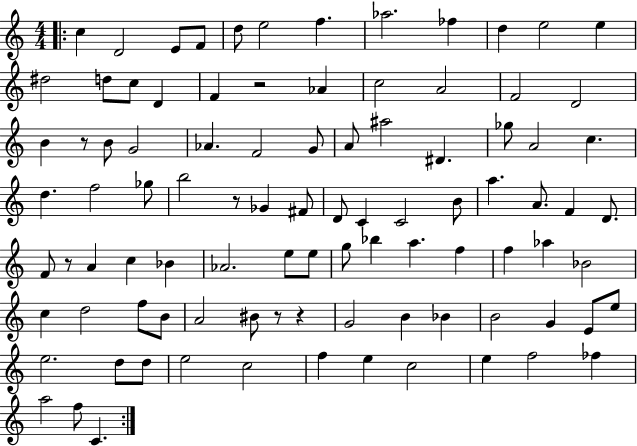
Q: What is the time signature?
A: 4/4